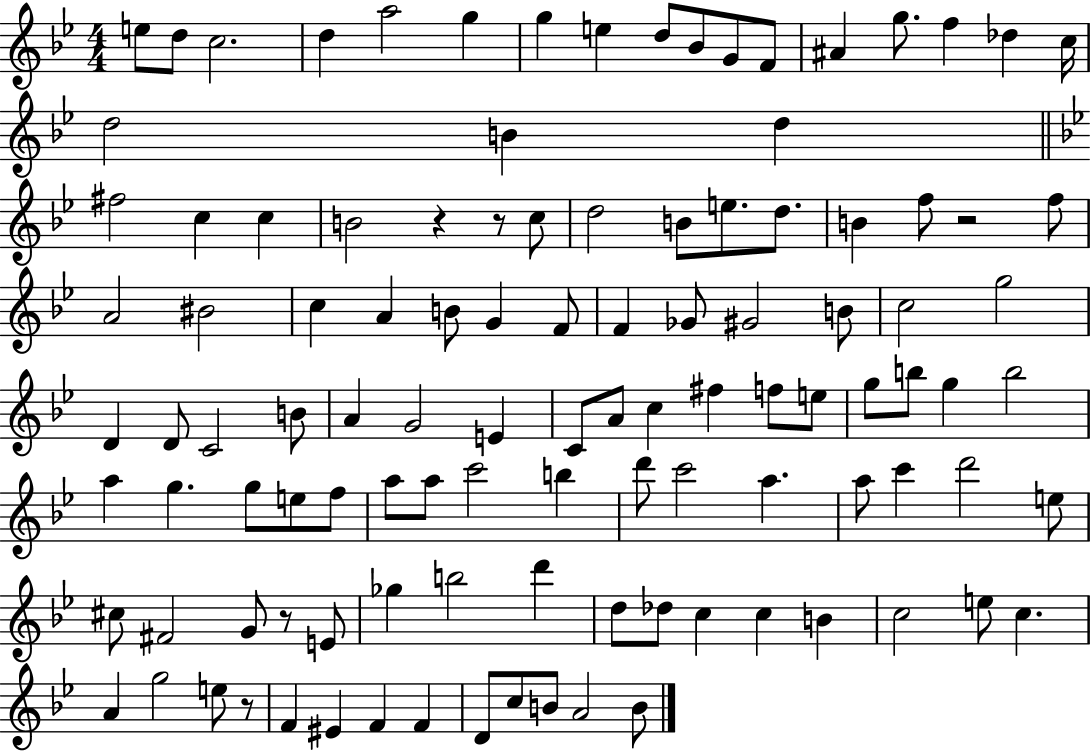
{
  \clef treble
  \numericTimeSignature
  \time 4/4
  \key bes \major
  e''8 d''8 c''2. | d''4 a''2 g''4 | g''4 e''4 d''8 bes'8 g'8 f'8 | ais'4 g''8. f''4 des''4 c''16 | \break d''2 b'4 d''4 | \bar "||" \break \key bes \major fis''2 c''4 c''4 | b'2 r4 r8 c''8 | d''2 b'8 e''8. d''8. | b'4 f''8 r2 f''8 | \break a'2 bis'2 | c''4 a'4 b'8 g'4 f'8 | f'4 ges'8 gis'2 b'8 | c''2 g''2 | \break d'4 d'8 c'2 b'8 | a'4 g'2 e'4 | c'8 a'8 c''4 fis''4 f''8 e''8 | g''8 b''8 g''4 b''2 | \break a''4 g''4. g''8 e''8 f''8 | a''8 a''8 c'''2 b''4 | d'''8 c'''2 a''4. | a''8 c'''4 d'''2 e''8 | \break cis''8 fis'2 g'8 r8 e'8 | ges''4 b''2 d'''4 | d''8 des''8 c''4 c''4 b'4 | c''2 e''8 c''4. | \break a'4 g''2 e''8 r8 | f'4 eis'4 f'4 f'4 | d'8 c''8 b'8 a'2 b'8 | \bar "|."
}